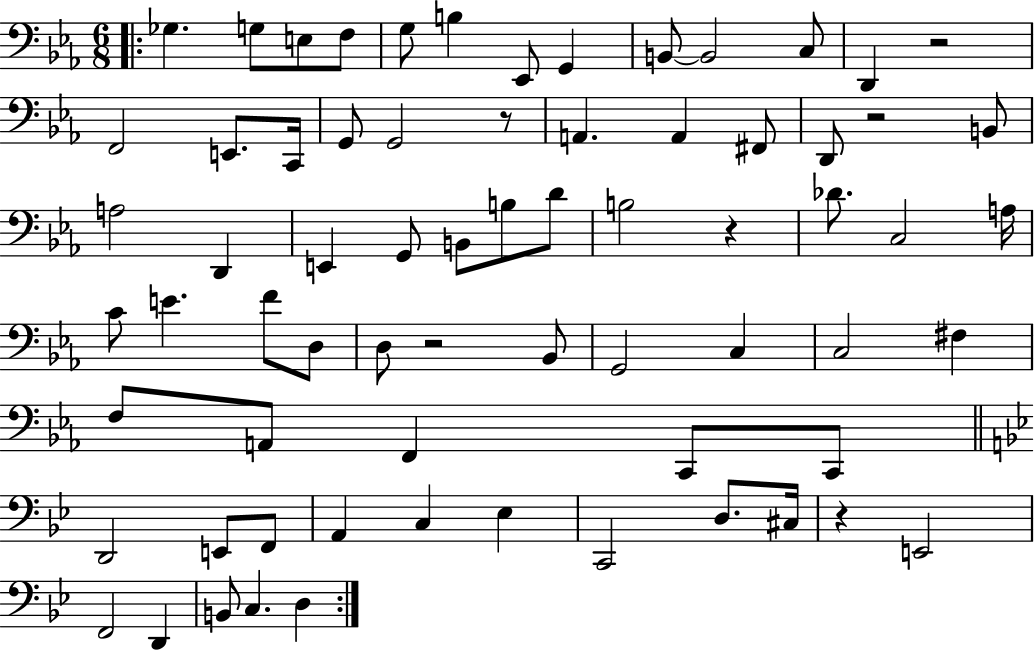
Gb3/q. G3/e E3/e F3/e G3/e B3/q Eb2/e G2/q B2/e B2/h C3/e D2/q R/h F2/h E2/e. C2/s G2/e G2/h R/e A2/q. A2/q F#2/e D2/e R/h B2/e A3/h D2/q E2/q G2/e B2/e B3/e D4/e B3/h R/q Db4/e. C3/h A3/s C4/e E4/q. F4/e D3/e D3/e R/h Bb2/e G2/h C3/q C3/h F#3/q F3/e A2/e F2/q C2/e C2/e D2/h E2/e F2/e A2/q C3/q Eb3/q C2/h D3/e. C#3/s R/q E2/h F2/h D2/q B2/e C3/q. D3/q